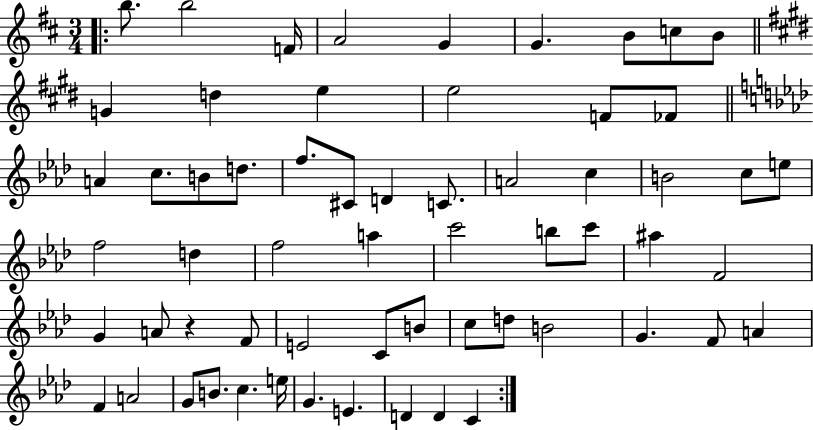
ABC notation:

X:1
T:
M:3/4
L:1/8
K:D
|: b3/2 b4 =F/2 | A4 G2 | G3 B =c B ||
K:E
=G2 =d2 e2 | e4 =F _F ||
K:Fm
=A2 c3/2 =B =d3/2 | f3/2 ^C =D2 =C3/2 | =A4 c2 | =B4 c =e |
f4 =d2 | f4 =a2 | c'4 =b c' | ^a2 F4 |
G2 =A z2 F | =E4 C =B | c =d =B4 | G3 F =A2 |
F2 =A4 | G =B3/2 c3 =e/2 | G3 =E3 | =D2 =D2 C2 :|